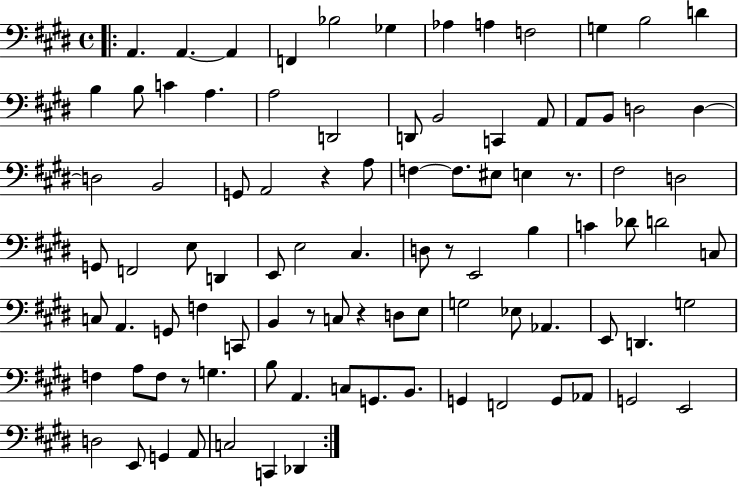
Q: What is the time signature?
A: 4/4